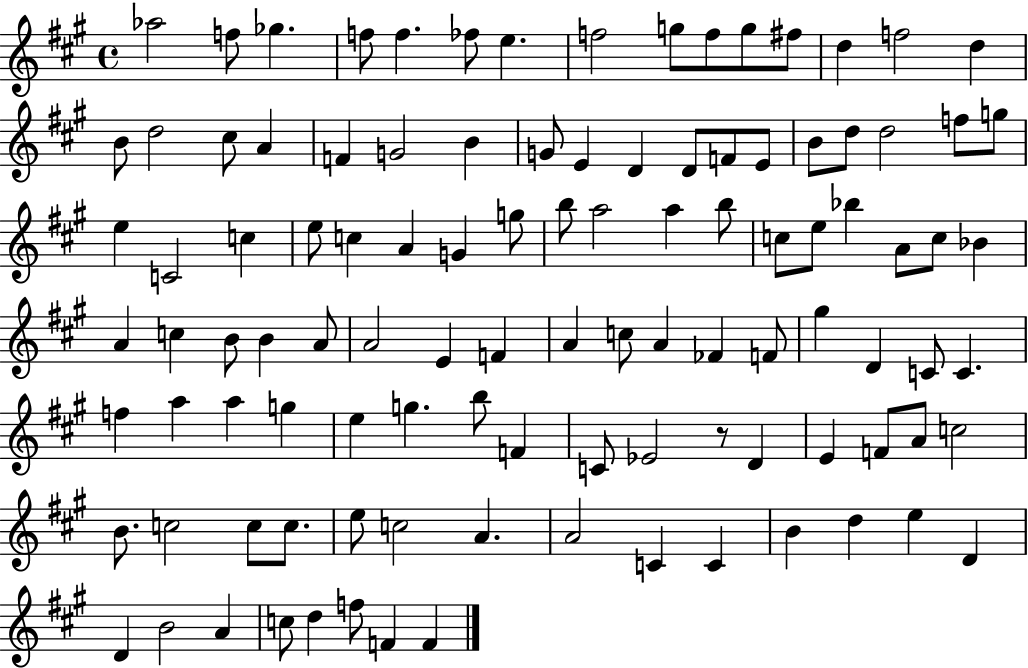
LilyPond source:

{
  \clef treble
  \time 4/4
  \defaultTimeSignature
  \key a \major
  aes''2 f''8 ges''4. | f''8 f''4. fes''8 e''4. | f''2 g''8 f''8 g''8 fis''8 | d''4 f''2 d''4 | \break b'8 d''2 cis''8 a'4 | f'4 g'2 b'4 | g'8 e'4 d'4 d'8 f'8 e'8 | b'8 d''8 d''2 f''8 g''8 | \break e''4 c'2 c''4 | e''8 c''4 a'4 g'4 g''8 | b''8 a''2 a''4 b''8 | c''8 e''8 bes''4 a'8 c''8 bes'4 | \break a'4 c''4 b'8 b'4 a'8 | a'2 e'4 f'4 | a'4 c''8 a'4 fes'4 f'8 | gis''4 d'4 c'8 c'4. | \break f''4 a''4 a''4 g''4 | e''4 g''4. b''8 f'4 | c'8 ees'2 r8 d'4 | e'4 f'8 a'8 c''2 | \break b'8. c''2 c''8 c''8. | e''8 c''2 a'4. | a'2 c'4 c'4 | b'4 d''4 e''4 d'4 | \break d'4 b'2 a'4 | c''8 d''4 f''8 f'4 f'4 | \bar "|."
}